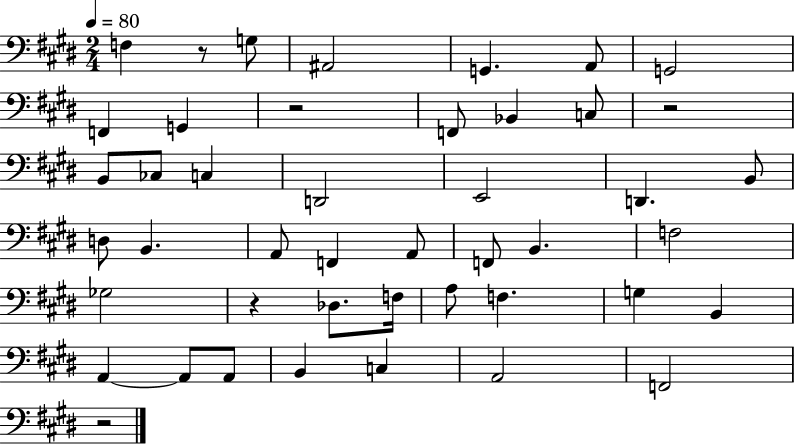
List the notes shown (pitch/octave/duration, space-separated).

F3/q R/e G3/e A#2/h G2/q. A2/e G2/h F2/q G2/q R/h F2/e Bb2/q C3/e R/h B2/e Cb3/e C3/q D2/h E2/h D2/q. B2/e D3/e B2/q. A2/e F2/q A2/e F2/e B2/q. F3/h Gb3/h R/q Db3/e. F3/s A3/e F3/q. G3/q B2/q A2/q A2/e A2/e B2/q C3/q A2/h F2/h R/h